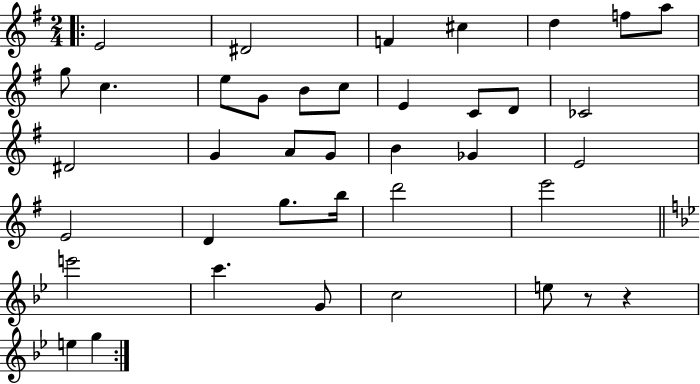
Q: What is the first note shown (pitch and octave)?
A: E4